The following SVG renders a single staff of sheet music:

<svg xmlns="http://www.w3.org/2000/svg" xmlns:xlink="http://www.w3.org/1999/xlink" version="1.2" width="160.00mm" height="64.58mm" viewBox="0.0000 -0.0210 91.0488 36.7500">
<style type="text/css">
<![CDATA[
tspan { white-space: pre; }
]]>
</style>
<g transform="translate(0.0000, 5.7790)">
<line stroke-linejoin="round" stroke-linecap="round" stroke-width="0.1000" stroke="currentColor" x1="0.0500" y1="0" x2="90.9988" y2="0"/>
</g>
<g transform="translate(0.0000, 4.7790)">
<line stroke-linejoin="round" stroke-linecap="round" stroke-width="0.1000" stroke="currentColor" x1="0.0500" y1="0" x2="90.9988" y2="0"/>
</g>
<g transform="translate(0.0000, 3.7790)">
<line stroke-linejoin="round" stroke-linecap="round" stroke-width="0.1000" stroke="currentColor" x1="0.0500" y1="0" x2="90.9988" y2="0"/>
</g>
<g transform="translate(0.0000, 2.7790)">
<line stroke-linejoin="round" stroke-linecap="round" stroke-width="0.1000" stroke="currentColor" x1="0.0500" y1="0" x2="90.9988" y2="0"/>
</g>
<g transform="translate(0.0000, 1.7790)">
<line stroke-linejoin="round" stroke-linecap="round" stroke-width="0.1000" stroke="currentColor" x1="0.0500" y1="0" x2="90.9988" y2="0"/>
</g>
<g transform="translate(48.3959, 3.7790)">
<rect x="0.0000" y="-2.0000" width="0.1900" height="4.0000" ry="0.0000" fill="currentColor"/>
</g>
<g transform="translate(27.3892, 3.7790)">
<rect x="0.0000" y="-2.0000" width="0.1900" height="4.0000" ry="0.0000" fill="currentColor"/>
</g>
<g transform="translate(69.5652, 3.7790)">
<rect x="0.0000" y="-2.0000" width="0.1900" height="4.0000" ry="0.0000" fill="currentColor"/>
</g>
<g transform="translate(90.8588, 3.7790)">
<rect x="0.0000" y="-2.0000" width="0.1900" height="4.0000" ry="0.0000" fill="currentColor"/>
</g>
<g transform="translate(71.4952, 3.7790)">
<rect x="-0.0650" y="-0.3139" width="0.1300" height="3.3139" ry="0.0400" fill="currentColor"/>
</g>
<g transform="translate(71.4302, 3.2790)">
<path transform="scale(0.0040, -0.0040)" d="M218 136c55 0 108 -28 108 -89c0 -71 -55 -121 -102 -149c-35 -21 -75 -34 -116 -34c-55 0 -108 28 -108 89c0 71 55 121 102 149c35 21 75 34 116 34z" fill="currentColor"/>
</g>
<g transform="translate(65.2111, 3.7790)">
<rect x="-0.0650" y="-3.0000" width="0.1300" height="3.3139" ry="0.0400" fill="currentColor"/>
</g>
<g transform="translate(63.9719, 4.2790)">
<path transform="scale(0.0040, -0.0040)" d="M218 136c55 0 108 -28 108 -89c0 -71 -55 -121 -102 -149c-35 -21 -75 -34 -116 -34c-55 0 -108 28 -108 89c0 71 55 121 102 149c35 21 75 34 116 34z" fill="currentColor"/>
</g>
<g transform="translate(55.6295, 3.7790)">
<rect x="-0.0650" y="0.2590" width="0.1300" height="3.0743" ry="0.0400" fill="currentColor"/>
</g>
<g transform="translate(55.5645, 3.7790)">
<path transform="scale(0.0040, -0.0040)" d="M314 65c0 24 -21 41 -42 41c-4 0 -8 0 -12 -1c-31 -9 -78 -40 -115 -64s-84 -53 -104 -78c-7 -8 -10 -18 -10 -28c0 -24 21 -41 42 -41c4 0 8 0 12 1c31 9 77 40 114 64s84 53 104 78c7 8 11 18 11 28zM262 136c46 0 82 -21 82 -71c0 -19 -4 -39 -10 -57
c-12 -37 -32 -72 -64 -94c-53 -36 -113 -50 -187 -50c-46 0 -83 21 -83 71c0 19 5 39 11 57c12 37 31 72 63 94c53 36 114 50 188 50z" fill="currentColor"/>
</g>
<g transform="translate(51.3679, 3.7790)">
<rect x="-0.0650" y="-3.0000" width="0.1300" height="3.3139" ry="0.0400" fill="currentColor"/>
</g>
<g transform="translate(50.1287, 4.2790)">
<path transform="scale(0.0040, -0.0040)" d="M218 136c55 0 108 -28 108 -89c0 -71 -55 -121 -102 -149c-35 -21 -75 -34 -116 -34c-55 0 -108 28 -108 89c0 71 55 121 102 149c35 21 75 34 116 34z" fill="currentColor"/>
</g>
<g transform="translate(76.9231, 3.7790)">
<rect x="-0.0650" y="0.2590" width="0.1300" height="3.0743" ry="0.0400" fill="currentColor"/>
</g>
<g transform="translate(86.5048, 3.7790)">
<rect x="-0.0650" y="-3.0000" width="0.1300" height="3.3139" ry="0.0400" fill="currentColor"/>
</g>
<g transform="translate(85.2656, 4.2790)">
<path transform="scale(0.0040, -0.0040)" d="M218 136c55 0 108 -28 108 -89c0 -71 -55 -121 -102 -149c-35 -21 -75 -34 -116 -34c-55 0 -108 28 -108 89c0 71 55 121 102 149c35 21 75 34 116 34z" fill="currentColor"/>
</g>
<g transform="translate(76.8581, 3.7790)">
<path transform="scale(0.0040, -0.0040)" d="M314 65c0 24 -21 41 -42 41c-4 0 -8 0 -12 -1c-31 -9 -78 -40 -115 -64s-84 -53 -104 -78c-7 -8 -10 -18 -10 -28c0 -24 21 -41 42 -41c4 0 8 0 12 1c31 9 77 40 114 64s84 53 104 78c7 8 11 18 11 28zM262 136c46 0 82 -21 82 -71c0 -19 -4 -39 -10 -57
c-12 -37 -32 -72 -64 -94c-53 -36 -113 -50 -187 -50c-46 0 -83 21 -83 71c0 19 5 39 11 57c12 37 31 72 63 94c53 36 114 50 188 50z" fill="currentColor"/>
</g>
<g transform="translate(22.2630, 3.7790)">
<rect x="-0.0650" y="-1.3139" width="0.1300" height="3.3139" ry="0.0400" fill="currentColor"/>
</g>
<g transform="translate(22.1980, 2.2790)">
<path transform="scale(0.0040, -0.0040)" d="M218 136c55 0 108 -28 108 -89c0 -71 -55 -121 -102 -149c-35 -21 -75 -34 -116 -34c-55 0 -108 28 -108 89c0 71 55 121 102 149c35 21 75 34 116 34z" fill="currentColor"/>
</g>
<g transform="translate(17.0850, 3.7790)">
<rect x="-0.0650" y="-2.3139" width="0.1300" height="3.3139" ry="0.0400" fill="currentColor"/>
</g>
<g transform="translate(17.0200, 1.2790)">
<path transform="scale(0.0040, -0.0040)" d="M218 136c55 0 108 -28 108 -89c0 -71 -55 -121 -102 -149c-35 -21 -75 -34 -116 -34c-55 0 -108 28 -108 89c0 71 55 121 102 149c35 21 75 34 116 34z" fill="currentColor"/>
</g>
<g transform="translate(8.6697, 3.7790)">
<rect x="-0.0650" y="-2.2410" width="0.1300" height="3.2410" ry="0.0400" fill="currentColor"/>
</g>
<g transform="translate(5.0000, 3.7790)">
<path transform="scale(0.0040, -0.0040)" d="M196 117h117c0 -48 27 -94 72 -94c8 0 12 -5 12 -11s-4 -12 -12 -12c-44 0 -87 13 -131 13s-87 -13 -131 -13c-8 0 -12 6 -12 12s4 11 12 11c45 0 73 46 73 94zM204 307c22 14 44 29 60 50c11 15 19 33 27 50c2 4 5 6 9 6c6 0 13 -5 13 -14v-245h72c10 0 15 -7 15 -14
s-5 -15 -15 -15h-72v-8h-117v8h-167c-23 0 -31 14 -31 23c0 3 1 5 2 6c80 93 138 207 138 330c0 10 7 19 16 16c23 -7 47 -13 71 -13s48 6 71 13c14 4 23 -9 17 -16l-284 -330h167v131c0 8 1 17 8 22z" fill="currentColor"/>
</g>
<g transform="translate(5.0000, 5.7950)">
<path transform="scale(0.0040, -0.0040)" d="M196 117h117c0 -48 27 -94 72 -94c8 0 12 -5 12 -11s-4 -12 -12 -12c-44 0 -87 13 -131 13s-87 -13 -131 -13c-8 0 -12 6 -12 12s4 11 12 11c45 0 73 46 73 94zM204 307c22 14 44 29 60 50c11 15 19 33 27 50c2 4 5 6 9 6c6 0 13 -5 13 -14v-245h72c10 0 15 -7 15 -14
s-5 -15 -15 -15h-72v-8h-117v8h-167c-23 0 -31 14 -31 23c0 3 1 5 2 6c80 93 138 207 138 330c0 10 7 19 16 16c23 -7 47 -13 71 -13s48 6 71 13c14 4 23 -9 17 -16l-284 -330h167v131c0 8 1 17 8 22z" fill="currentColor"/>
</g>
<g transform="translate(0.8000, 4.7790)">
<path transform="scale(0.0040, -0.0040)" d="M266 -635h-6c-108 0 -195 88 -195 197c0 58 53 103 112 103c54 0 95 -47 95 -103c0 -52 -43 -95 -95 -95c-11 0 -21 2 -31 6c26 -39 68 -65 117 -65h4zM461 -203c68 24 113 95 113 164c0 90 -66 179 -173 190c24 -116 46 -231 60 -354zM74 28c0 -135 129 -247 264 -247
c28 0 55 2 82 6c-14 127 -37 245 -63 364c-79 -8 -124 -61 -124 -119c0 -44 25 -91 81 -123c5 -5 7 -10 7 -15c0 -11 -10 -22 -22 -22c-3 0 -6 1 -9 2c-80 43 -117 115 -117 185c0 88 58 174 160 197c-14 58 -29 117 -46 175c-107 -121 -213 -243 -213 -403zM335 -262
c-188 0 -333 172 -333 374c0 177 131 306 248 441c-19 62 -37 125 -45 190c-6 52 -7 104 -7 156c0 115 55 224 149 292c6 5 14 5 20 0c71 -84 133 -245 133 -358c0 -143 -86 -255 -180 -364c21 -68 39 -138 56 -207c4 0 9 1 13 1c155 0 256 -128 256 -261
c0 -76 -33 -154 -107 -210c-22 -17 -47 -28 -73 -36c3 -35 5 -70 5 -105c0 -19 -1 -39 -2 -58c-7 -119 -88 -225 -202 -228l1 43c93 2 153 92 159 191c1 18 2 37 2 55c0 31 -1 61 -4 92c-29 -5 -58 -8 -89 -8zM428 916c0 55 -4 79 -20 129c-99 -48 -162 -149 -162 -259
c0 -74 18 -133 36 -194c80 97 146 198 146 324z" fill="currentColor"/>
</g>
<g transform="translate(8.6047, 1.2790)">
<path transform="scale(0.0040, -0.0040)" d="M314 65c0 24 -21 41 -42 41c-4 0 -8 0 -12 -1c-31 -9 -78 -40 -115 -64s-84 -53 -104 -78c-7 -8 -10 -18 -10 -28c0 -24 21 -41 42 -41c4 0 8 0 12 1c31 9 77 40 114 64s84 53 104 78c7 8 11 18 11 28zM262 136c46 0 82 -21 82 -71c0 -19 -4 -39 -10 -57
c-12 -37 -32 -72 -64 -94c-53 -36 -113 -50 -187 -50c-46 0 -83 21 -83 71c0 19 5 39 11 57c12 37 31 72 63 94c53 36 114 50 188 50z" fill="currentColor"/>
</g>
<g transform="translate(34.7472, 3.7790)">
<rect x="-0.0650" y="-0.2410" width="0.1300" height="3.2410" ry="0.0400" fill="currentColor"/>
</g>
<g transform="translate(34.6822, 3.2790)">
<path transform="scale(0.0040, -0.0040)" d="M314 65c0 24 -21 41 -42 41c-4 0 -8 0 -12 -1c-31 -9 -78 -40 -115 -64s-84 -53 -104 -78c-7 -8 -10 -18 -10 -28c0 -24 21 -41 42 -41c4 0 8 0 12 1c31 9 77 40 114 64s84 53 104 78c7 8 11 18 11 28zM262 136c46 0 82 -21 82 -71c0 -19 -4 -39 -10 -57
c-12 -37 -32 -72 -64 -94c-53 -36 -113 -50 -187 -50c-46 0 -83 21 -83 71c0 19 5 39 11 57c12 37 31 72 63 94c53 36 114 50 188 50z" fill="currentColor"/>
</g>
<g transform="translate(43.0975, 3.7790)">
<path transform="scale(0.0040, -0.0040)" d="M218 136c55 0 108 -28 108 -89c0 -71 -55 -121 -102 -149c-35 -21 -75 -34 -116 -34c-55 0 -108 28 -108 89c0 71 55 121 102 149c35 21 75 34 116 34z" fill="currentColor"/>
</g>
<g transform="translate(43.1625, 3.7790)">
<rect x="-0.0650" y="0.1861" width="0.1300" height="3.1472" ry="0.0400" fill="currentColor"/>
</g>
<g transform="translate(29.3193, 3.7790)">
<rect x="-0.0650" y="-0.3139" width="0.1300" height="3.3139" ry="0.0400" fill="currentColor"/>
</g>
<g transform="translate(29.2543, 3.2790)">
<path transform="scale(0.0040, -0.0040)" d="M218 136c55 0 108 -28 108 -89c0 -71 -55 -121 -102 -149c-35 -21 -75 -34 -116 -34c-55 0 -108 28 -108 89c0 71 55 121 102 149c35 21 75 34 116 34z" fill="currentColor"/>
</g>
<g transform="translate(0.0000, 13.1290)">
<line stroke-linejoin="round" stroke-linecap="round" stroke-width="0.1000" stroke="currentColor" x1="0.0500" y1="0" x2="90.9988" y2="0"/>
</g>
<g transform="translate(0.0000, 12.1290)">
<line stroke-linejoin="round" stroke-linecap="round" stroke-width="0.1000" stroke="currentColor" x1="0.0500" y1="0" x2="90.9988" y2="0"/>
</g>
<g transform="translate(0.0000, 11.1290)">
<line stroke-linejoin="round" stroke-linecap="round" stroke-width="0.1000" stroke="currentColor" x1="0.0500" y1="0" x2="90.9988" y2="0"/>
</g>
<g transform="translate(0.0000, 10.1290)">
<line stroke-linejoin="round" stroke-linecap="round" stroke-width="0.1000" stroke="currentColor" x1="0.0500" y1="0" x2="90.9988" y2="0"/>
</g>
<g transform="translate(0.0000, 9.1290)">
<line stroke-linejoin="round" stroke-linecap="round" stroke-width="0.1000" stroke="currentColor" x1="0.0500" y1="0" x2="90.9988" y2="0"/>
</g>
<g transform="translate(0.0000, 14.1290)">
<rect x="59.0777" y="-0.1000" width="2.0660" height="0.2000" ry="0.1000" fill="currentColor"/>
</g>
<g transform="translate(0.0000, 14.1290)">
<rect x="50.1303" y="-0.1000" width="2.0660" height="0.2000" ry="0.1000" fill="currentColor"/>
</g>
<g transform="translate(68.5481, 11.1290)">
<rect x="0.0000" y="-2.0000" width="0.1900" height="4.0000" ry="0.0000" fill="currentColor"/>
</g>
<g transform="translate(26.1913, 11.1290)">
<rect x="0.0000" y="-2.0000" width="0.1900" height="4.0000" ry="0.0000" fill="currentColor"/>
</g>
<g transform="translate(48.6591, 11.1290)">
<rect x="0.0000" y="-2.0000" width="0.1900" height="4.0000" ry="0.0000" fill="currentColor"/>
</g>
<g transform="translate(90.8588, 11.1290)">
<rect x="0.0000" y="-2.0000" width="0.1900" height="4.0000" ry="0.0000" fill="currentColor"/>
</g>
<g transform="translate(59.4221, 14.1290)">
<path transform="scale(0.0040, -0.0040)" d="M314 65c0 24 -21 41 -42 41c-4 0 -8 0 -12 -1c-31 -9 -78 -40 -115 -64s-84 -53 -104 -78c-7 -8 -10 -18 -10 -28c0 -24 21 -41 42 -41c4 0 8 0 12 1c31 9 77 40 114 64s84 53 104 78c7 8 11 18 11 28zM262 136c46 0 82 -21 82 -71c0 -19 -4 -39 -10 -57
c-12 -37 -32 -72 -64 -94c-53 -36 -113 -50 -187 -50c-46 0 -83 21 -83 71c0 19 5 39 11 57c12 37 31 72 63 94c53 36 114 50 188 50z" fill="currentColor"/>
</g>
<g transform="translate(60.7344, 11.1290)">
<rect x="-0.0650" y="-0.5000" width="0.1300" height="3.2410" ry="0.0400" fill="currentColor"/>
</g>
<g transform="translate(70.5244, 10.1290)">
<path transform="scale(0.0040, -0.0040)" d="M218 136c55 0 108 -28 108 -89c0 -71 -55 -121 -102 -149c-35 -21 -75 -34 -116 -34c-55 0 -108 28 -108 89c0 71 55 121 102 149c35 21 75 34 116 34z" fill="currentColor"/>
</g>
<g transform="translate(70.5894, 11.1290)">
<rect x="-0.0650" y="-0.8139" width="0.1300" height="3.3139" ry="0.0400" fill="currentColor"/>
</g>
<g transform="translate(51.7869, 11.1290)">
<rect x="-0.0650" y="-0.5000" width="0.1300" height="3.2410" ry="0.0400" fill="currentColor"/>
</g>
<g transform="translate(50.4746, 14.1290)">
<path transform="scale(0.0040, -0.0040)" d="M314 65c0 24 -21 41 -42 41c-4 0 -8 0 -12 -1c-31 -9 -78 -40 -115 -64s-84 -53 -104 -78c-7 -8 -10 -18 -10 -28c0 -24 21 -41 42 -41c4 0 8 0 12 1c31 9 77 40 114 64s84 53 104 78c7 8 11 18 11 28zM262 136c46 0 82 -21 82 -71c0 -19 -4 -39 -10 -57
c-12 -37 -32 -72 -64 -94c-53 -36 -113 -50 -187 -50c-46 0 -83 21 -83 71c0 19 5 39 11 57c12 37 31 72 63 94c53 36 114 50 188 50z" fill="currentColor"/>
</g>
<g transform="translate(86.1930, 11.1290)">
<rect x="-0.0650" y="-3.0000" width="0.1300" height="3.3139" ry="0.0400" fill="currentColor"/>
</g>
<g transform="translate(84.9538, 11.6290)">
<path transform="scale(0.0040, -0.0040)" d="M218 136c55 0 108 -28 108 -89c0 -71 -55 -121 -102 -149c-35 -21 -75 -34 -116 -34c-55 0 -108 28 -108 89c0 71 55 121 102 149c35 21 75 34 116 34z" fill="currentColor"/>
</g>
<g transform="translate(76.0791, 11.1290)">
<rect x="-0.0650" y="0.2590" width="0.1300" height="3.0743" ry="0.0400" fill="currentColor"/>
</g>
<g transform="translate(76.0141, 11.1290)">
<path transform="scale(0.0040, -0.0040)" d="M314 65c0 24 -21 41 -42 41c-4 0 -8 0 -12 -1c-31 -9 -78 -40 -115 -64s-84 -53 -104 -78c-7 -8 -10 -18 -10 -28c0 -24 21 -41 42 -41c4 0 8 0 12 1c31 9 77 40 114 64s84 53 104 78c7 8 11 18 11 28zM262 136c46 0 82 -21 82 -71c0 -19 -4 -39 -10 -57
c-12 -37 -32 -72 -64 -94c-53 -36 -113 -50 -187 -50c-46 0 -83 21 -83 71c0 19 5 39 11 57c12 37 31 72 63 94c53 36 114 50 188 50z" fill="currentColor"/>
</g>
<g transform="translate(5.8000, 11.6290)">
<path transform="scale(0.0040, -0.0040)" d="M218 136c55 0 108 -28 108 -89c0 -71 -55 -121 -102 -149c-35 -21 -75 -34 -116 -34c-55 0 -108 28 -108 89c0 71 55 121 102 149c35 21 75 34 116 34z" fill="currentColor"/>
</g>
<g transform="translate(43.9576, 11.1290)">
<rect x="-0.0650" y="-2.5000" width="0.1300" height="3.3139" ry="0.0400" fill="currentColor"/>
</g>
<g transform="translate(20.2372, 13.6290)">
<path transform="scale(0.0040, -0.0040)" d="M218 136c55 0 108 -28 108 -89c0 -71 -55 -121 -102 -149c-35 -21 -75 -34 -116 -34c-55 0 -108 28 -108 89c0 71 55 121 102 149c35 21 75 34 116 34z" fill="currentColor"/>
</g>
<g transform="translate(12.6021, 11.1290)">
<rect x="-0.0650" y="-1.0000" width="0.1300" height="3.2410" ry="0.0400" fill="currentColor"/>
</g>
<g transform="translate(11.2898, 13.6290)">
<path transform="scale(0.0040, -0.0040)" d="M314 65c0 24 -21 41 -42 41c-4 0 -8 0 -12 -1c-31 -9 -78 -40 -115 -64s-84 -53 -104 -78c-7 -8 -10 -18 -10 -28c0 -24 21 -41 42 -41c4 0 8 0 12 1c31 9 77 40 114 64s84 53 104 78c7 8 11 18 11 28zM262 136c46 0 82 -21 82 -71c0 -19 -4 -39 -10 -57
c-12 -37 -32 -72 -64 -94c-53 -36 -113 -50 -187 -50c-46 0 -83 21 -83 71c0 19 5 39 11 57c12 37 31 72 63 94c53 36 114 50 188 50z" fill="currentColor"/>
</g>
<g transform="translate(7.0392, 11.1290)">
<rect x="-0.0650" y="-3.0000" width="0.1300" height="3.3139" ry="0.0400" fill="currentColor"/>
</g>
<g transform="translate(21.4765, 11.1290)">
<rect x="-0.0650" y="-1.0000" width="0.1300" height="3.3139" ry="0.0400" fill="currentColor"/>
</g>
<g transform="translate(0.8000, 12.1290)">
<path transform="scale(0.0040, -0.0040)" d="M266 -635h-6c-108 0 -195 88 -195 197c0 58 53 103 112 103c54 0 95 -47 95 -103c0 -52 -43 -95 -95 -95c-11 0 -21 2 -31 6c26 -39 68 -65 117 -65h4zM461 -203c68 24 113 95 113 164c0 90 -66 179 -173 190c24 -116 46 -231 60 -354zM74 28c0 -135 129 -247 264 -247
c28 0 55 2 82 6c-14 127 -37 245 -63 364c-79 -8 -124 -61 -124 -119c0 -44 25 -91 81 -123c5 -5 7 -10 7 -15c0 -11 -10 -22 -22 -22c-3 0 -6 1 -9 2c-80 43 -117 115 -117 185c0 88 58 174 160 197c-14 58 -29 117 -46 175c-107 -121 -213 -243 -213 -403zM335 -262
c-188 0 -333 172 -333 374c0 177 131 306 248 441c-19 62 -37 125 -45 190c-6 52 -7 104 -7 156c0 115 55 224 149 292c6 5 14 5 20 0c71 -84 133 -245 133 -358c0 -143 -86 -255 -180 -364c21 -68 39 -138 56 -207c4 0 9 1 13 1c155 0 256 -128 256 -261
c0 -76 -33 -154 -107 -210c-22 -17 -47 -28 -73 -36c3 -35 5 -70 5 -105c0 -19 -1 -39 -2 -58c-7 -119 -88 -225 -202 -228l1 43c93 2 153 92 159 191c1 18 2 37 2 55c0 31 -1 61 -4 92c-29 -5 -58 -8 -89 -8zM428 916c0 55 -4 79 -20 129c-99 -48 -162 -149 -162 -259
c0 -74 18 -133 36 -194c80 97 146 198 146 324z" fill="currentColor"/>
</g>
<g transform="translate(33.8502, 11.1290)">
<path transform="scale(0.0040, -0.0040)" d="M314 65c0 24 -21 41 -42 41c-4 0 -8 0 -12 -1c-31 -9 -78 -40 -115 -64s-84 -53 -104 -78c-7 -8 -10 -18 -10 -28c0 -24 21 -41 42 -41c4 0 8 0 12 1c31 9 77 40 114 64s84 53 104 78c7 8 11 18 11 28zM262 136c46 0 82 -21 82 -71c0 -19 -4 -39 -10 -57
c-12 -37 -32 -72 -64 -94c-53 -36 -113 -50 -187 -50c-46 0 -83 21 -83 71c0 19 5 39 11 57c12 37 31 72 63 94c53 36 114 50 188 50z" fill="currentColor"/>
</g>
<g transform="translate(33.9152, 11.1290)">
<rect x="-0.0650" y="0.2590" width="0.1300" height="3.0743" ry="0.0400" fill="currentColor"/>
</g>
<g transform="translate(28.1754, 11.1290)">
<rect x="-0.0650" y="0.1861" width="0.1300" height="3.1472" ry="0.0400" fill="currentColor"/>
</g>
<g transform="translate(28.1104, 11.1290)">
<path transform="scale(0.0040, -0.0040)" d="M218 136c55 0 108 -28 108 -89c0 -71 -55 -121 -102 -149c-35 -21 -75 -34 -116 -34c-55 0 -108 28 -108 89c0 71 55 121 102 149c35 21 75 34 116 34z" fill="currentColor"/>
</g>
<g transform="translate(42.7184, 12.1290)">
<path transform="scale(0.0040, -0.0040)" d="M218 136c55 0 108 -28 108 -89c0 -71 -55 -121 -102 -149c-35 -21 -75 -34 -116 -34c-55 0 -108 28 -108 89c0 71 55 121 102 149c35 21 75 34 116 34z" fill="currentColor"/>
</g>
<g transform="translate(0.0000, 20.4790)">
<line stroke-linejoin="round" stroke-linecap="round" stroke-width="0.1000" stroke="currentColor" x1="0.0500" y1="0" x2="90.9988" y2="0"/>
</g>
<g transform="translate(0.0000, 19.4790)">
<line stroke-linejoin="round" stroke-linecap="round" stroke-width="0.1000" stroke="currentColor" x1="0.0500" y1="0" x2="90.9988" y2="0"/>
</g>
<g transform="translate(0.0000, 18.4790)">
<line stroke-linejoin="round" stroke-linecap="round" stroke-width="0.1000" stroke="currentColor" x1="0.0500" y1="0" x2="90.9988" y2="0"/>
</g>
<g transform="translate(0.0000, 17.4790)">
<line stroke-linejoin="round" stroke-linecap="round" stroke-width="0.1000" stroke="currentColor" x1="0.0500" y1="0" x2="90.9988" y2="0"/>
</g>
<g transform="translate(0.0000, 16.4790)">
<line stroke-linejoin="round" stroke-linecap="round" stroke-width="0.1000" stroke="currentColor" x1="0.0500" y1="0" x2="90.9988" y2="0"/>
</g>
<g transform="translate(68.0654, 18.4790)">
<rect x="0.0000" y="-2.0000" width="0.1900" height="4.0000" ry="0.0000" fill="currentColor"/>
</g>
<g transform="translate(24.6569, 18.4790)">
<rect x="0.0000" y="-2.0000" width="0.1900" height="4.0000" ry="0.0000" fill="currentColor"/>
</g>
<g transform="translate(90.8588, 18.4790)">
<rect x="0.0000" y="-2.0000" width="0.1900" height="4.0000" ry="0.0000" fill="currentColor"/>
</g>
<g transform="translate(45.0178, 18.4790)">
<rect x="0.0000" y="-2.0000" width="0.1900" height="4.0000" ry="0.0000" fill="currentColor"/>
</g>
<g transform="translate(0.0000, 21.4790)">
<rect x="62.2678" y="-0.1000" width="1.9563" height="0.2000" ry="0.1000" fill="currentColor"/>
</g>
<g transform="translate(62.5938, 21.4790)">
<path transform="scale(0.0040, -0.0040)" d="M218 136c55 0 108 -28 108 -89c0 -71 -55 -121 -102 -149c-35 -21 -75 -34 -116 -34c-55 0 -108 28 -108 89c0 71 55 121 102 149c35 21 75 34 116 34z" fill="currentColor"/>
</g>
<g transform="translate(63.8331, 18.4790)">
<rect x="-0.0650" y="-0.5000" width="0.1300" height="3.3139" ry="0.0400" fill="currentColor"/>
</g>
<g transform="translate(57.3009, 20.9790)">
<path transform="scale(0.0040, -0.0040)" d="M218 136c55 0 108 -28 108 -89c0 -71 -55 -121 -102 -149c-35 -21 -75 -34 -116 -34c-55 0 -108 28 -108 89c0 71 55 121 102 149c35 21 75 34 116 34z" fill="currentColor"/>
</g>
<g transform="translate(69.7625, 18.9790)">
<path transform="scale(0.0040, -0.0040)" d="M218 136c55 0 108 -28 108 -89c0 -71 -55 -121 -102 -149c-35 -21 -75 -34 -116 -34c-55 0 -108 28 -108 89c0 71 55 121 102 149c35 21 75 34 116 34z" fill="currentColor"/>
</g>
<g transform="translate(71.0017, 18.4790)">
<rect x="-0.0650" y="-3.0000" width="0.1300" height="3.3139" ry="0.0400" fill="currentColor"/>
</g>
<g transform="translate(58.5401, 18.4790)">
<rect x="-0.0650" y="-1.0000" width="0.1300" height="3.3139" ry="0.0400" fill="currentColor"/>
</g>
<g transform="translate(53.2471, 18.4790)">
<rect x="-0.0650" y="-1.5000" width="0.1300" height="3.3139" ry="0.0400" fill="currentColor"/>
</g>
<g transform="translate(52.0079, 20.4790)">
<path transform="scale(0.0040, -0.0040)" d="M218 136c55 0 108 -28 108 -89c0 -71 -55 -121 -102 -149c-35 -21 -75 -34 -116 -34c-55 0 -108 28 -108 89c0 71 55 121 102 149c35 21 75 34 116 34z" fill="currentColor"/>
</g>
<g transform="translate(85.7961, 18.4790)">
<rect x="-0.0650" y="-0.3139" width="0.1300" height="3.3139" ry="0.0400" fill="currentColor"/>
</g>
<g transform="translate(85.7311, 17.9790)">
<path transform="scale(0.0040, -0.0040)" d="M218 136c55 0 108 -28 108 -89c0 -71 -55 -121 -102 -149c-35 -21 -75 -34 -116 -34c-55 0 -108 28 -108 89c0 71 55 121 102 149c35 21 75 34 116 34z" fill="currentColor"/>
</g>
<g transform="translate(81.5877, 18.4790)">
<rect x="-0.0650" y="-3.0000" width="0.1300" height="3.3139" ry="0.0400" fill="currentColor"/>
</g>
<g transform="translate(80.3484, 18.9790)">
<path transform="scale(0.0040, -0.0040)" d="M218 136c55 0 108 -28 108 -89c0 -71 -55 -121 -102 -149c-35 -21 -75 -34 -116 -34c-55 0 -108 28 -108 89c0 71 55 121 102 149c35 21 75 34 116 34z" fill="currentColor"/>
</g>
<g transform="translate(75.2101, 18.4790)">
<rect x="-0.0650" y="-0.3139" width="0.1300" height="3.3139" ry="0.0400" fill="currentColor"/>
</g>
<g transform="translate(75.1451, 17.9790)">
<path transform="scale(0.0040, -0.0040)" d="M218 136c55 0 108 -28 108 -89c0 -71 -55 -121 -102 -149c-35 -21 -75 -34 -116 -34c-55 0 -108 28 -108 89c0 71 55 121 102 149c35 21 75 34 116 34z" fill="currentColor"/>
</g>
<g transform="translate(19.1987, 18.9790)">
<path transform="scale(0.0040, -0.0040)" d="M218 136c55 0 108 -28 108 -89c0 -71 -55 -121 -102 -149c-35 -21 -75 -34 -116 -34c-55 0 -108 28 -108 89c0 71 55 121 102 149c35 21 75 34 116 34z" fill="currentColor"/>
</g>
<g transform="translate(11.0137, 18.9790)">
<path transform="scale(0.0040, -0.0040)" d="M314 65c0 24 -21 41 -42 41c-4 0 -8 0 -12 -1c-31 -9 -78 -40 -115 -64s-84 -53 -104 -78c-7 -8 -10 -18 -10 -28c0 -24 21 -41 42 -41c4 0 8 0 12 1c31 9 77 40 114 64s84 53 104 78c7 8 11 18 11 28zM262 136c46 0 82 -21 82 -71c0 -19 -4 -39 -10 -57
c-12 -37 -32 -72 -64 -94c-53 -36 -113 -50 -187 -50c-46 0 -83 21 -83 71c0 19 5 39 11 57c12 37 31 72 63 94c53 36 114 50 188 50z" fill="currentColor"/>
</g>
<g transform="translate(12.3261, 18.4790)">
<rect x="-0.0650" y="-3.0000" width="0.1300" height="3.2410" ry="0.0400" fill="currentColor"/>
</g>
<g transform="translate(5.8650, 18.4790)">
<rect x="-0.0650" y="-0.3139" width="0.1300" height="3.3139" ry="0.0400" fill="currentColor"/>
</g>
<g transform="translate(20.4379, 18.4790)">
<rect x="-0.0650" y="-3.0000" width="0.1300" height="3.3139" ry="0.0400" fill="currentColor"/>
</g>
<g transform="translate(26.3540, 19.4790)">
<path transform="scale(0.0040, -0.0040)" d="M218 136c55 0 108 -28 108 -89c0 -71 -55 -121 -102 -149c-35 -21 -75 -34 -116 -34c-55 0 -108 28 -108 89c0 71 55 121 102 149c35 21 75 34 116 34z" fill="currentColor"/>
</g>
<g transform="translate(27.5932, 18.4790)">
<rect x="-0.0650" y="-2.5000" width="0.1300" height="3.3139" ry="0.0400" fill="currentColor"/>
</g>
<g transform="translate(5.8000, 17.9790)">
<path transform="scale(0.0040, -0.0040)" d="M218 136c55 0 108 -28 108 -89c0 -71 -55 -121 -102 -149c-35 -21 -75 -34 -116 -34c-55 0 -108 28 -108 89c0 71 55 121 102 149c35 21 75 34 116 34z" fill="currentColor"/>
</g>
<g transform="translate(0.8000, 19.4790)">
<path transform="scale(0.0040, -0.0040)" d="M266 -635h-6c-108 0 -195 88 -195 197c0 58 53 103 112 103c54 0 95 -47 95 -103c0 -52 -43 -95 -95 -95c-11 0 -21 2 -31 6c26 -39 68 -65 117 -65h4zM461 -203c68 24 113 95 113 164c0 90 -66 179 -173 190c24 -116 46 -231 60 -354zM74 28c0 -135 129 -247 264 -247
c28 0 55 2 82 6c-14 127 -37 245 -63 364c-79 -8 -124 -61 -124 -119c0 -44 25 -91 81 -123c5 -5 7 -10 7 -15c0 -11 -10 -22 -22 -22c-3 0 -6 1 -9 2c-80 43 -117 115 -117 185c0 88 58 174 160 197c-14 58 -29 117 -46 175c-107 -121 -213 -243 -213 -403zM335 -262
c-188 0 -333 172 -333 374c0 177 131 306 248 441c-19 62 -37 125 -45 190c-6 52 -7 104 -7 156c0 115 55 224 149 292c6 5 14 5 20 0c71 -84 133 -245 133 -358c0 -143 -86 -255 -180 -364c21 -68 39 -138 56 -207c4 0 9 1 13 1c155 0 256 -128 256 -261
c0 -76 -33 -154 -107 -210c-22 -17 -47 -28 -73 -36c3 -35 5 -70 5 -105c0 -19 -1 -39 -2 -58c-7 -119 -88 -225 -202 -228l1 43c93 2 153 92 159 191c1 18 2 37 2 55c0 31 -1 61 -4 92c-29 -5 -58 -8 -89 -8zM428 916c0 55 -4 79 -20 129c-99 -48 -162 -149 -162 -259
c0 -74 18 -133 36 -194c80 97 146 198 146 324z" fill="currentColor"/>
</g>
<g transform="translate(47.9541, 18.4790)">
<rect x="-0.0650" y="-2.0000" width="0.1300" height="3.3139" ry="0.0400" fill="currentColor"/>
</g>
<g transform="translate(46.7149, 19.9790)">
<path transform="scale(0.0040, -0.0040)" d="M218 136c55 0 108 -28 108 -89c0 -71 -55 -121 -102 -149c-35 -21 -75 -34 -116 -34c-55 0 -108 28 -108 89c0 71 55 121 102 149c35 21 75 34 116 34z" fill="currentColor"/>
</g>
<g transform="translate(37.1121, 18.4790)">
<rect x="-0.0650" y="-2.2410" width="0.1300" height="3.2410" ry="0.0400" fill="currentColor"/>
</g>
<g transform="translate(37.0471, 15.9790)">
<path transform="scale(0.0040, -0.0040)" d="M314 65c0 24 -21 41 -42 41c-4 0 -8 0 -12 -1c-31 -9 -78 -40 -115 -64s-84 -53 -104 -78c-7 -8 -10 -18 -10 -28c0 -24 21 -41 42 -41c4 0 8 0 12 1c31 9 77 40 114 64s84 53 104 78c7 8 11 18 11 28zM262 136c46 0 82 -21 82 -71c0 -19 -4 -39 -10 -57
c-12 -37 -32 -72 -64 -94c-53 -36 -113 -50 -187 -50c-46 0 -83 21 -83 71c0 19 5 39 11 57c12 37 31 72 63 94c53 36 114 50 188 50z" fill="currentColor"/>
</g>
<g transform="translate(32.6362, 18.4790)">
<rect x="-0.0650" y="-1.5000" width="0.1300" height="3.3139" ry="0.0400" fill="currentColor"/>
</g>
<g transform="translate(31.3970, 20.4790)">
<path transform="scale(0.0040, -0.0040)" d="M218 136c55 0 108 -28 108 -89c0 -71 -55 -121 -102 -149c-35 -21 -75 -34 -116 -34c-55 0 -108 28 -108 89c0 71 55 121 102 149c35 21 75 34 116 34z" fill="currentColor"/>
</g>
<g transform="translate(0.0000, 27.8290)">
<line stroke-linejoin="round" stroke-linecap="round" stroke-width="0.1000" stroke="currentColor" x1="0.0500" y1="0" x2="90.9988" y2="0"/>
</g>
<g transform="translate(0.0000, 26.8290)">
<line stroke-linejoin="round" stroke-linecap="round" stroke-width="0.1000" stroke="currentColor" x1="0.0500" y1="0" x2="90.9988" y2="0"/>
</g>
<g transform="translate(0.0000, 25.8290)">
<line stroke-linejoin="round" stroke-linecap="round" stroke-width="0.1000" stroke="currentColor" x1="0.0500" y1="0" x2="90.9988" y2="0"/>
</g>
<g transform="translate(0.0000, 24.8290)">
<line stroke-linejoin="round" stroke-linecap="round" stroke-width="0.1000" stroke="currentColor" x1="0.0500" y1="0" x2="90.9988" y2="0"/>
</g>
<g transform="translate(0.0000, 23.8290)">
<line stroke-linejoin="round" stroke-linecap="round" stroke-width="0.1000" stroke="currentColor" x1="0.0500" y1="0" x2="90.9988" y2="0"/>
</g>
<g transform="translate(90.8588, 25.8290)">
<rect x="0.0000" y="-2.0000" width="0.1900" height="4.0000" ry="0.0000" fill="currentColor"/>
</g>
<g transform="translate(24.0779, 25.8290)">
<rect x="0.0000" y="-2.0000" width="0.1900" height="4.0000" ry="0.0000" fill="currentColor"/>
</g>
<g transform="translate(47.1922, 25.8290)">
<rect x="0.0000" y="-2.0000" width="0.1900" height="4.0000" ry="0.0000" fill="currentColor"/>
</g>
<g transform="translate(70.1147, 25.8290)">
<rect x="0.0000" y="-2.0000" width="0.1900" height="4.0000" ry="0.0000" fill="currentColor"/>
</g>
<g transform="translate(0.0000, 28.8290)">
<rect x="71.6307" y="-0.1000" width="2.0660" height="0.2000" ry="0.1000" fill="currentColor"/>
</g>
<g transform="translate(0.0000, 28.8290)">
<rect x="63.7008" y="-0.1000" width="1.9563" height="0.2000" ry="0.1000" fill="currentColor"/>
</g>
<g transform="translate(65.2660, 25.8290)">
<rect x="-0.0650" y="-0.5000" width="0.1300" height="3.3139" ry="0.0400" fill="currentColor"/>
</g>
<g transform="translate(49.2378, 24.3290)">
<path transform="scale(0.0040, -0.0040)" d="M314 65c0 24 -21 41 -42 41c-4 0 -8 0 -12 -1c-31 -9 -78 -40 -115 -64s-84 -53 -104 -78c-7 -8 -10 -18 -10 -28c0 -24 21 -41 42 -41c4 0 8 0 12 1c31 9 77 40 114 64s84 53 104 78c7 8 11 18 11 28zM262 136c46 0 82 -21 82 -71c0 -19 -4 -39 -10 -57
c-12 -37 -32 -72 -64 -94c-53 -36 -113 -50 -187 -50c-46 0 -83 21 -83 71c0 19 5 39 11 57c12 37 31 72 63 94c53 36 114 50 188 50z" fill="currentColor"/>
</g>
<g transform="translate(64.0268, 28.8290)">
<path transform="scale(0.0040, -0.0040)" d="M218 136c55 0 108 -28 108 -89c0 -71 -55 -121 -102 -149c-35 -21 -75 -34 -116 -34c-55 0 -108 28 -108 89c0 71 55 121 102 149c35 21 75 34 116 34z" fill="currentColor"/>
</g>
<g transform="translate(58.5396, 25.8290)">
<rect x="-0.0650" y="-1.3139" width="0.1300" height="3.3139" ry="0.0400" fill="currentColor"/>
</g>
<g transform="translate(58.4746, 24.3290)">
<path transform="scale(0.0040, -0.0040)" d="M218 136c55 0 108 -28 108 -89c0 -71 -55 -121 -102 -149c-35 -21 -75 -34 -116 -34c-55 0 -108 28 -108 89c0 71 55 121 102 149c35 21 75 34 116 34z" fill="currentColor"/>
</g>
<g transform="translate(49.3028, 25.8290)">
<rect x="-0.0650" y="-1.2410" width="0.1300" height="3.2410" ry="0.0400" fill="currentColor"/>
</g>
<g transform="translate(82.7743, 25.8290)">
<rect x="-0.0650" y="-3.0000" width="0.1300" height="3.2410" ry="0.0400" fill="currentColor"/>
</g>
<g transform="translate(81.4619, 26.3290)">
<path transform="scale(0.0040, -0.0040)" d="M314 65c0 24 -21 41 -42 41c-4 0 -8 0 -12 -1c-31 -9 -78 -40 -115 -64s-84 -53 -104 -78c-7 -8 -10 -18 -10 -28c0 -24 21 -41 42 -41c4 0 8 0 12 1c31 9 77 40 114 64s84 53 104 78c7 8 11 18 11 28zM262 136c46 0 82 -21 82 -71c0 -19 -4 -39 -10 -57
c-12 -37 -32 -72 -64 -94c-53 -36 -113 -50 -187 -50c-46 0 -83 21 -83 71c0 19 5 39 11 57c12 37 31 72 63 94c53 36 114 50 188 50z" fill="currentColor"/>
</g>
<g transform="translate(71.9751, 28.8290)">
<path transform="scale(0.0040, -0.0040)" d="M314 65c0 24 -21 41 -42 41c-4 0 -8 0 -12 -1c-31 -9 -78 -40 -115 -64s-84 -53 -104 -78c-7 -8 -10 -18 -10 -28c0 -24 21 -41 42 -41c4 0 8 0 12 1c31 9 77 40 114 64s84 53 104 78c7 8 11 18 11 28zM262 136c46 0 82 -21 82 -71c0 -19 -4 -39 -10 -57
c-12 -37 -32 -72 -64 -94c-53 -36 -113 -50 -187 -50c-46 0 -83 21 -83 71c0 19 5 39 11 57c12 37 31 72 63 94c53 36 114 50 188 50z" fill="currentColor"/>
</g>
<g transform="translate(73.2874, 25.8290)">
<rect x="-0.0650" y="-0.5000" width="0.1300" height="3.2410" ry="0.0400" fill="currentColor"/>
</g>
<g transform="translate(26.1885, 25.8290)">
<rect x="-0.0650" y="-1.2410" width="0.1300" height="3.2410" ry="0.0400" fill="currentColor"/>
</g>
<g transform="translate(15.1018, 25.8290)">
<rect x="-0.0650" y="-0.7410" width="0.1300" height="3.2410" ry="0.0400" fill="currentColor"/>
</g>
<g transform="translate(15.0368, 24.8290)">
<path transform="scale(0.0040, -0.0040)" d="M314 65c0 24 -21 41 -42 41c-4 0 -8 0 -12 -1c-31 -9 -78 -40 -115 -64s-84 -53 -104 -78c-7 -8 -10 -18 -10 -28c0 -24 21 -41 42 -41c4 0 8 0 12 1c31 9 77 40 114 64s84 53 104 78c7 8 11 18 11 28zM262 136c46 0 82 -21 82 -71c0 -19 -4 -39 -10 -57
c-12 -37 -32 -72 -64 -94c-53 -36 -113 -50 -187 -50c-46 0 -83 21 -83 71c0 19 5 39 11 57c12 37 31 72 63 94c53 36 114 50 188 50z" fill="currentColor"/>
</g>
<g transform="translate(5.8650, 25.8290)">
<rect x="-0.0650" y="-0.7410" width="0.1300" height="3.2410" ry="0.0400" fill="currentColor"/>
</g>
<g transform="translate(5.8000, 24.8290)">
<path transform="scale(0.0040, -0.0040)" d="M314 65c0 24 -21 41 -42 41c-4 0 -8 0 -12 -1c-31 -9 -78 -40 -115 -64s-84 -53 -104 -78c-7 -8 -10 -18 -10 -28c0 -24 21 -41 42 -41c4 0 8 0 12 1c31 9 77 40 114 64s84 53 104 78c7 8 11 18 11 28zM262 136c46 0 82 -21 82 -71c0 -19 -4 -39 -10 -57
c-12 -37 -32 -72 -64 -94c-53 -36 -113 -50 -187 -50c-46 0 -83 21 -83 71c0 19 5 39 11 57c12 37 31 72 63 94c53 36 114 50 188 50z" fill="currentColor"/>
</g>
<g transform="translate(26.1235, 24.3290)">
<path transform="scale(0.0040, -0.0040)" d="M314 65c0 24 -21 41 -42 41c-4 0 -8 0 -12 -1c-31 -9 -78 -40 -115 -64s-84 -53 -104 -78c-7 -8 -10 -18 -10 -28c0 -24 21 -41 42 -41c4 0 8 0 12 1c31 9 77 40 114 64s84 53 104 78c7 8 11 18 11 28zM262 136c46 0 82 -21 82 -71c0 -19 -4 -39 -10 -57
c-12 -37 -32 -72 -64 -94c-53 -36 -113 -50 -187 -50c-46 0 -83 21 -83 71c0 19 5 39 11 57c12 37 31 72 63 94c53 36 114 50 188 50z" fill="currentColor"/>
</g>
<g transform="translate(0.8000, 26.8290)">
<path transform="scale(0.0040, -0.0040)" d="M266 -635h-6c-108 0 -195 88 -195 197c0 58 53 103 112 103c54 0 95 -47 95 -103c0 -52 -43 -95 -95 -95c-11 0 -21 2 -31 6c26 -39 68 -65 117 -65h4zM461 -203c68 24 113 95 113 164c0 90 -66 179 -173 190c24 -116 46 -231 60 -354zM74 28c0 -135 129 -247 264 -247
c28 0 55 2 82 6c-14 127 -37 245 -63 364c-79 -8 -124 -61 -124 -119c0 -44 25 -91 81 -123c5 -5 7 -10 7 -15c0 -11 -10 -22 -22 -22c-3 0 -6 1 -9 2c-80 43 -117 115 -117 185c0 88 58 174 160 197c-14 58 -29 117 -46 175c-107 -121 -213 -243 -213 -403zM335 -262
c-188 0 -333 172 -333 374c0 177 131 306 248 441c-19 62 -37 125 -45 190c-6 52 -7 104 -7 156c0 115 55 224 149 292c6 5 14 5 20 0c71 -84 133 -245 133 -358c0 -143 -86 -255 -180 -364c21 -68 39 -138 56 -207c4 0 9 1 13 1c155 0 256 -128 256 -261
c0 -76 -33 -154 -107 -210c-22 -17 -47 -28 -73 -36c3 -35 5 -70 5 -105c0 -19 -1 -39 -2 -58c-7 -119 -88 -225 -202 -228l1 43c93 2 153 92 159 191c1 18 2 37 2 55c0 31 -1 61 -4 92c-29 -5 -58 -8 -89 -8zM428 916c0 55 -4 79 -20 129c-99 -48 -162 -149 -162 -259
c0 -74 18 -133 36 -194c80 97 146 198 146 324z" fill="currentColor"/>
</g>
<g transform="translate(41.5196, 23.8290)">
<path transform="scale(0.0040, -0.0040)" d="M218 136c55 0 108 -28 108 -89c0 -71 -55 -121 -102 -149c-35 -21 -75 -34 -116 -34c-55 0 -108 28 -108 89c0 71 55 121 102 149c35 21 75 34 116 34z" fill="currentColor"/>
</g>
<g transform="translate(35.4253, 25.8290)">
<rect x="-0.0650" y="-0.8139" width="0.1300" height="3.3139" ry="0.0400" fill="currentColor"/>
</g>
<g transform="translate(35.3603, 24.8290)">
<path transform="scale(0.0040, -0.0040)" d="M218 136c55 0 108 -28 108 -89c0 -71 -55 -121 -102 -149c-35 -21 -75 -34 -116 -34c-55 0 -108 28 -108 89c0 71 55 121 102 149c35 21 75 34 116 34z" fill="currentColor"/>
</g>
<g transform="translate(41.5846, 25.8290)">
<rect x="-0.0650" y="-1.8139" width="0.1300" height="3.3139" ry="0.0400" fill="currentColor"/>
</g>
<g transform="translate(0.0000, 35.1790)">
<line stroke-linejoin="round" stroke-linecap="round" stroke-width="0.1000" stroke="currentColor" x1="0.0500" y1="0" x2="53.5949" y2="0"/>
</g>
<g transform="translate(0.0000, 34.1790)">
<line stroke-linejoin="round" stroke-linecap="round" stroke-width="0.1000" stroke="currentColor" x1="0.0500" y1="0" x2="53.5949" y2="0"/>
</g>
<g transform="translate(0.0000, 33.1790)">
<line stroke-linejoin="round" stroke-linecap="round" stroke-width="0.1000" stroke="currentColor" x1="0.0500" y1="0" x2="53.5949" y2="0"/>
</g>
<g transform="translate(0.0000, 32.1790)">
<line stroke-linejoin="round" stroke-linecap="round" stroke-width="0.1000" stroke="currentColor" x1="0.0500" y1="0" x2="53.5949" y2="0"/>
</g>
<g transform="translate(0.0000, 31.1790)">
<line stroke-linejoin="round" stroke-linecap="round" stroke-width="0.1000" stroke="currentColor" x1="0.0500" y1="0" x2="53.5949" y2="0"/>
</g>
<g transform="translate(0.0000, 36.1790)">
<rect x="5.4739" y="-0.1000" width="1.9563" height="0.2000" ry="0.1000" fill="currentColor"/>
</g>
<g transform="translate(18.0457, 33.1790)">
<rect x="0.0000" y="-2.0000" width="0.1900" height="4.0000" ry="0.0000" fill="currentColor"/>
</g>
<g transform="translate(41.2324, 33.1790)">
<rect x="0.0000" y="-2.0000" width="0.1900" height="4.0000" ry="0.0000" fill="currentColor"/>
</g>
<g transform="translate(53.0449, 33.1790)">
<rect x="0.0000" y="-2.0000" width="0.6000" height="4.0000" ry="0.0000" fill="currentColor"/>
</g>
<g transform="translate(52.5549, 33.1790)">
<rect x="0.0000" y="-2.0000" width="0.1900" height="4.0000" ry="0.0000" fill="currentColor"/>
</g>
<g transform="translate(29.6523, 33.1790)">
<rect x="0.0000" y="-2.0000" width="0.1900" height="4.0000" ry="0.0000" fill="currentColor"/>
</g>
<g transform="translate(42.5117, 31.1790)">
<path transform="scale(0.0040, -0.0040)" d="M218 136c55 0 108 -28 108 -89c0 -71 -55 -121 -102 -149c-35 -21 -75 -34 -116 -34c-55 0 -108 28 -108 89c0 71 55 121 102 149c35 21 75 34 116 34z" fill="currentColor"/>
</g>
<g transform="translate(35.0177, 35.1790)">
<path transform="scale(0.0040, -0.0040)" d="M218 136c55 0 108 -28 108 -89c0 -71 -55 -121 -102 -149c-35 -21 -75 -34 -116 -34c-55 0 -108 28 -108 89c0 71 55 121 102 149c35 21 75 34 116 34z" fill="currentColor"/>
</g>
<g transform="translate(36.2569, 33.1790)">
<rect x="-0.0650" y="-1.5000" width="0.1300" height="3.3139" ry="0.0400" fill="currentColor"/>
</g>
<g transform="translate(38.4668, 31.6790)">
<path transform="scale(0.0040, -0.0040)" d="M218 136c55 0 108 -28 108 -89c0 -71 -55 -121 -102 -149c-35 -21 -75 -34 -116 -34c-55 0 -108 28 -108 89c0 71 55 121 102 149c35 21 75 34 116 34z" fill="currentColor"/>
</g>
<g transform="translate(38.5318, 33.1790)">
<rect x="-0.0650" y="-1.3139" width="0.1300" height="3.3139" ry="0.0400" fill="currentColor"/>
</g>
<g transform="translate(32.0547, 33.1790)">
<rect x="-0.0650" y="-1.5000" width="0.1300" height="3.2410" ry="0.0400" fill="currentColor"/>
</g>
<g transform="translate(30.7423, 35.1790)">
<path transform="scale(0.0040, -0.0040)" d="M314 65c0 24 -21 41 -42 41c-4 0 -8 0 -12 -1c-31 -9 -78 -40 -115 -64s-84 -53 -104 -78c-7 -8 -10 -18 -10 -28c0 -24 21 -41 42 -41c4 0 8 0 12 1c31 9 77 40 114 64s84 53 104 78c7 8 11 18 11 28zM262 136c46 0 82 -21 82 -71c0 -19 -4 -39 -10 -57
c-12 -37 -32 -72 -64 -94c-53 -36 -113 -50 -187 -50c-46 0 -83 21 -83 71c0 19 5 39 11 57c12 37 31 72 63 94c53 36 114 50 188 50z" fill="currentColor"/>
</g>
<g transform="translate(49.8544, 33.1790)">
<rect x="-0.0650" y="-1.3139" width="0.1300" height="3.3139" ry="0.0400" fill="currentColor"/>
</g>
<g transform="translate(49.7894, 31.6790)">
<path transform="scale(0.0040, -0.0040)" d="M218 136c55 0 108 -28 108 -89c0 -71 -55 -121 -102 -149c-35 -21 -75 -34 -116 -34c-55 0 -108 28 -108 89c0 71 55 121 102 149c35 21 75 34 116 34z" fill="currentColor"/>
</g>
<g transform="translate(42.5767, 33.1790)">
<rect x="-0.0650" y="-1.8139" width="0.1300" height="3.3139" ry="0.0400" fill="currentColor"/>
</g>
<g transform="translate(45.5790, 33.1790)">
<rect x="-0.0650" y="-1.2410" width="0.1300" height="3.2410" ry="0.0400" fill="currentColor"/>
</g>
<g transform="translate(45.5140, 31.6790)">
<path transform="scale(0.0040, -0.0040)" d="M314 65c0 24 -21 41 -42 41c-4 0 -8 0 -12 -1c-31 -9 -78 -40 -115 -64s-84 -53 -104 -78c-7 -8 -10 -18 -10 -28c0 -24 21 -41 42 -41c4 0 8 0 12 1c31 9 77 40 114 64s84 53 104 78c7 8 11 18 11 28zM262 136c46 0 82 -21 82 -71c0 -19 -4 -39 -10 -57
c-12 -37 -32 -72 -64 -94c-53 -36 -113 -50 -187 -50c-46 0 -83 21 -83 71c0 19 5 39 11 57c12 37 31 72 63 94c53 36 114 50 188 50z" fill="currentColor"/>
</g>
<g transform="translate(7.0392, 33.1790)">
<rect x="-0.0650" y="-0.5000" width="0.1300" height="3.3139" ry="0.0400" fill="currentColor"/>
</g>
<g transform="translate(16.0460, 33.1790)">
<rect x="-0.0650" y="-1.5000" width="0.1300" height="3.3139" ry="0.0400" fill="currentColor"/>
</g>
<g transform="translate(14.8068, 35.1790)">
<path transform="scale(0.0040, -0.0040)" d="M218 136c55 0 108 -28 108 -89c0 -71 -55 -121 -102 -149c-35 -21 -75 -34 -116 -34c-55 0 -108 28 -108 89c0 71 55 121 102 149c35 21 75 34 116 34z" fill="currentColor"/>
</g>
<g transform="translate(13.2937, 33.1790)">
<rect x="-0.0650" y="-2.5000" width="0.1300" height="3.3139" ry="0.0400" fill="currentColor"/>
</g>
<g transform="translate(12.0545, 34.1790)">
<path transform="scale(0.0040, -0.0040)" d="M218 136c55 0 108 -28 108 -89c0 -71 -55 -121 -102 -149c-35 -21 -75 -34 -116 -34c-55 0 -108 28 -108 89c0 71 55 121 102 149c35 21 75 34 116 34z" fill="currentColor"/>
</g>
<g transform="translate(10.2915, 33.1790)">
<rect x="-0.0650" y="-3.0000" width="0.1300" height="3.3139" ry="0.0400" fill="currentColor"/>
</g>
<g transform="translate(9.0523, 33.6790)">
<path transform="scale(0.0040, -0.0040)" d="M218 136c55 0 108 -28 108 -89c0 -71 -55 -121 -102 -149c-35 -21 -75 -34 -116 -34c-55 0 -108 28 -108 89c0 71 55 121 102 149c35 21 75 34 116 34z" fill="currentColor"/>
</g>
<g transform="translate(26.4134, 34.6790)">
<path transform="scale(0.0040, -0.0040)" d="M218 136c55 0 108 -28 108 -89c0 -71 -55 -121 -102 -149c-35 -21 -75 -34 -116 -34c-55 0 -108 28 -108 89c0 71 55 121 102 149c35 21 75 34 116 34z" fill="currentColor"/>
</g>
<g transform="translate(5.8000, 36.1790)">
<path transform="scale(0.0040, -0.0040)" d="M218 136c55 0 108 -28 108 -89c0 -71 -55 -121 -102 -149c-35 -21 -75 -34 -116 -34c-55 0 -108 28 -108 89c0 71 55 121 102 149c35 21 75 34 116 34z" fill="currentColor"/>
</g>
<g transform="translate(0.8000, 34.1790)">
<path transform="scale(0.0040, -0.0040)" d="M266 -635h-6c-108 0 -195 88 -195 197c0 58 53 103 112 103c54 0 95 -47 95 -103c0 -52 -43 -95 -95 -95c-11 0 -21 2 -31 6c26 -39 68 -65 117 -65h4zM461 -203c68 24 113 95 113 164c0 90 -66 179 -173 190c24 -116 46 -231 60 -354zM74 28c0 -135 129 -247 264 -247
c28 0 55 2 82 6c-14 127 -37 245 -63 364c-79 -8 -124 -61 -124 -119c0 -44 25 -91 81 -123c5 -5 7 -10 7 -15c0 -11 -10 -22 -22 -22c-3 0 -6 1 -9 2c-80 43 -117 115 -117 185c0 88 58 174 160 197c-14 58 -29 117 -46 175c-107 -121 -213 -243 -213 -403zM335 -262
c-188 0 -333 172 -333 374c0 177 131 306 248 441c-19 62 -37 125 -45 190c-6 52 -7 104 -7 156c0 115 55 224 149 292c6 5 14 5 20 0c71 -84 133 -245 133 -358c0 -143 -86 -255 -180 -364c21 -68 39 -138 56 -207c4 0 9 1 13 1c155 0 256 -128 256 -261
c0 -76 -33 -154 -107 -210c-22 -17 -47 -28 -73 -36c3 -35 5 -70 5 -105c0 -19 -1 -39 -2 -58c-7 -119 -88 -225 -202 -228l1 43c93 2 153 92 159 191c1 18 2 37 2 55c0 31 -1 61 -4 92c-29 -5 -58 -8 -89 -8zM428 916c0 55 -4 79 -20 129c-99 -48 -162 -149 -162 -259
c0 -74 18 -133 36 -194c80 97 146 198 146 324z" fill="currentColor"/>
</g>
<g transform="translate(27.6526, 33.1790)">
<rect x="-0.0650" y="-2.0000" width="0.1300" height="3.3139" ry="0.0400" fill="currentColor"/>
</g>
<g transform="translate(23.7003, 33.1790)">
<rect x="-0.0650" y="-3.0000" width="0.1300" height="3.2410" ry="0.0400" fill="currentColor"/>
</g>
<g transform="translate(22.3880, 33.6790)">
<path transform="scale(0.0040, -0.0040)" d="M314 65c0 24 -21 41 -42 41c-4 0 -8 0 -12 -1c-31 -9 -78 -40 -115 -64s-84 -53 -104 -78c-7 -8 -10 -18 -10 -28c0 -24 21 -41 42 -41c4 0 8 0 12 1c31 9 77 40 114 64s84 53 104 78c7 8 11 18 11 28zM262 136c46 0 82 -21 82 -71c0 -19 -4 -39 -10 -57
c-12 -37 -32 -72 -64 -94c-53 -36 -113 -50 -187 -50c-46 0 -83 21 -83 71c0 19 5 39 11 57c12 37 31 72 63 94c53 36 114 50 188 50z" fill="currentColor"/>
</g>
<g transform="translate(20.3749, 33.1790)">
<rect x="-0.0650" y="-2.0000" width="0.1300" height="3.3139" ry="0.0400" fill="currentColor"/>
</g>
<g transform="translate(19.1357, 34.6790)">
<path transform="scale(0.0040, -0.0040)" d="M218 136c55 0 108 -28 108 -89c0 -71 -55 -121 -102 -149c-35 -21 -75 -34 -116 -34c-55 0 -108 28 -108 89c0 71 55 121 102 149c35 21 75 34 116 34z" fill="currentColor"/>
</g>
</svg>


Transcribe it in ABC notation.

X:1
T:
M:4/4
L:1/8
K:C
g4 g2 e2 | c2 c4 B2 | A2 B4 A2 | c2 B4 A2 |
A2 D4 D2 | B2 B4 G2 | C4 C4 | d2 B4 A2 |
c2 A4 A2 | G2 E2 g4 | F2 E2 D2 C2 | A2 c2 A2 c2 |
d4 d4 | e4 d2 f2 | e4 e2 C2 | C4 A4 |
C2 A2 G2 E2 | F2 A4 F2 | E4 E2 e2 | f2 e4 e2 |]